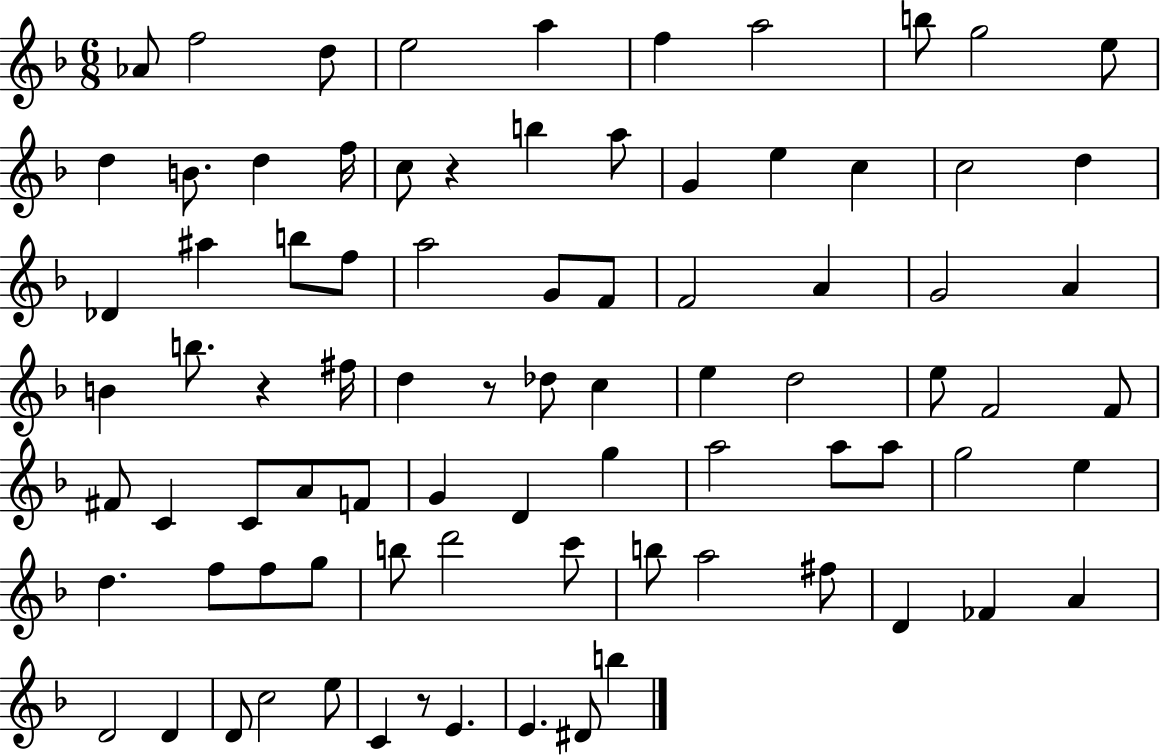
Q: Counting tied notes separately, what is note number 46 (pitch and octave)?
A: C4